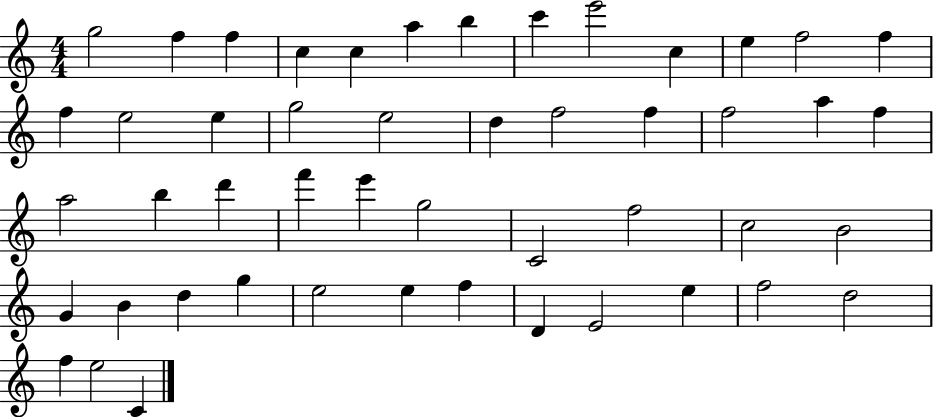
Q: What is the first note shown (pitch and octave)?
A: G5